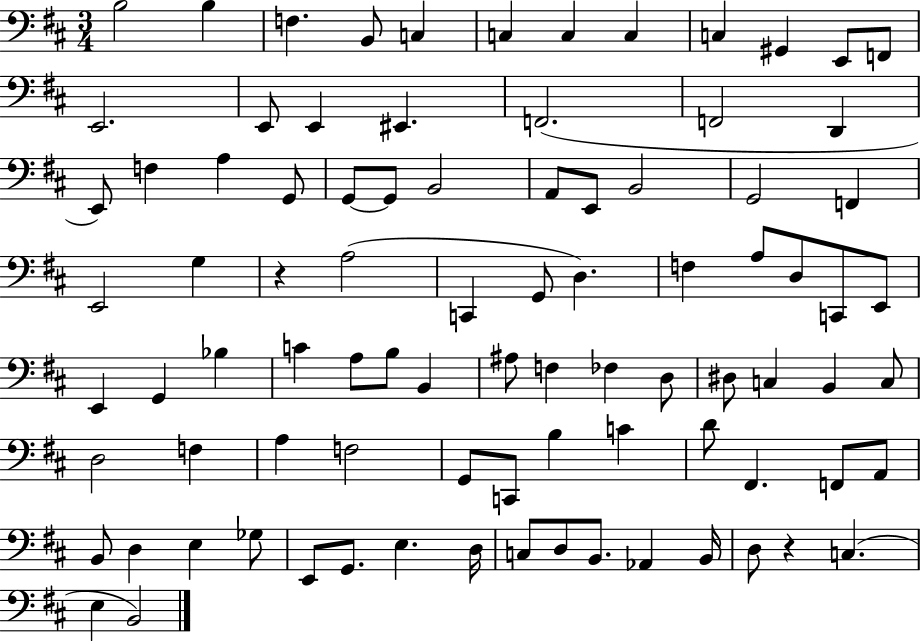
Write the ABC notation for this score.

X:1
T:
M:3/4
L:1/8
K:D clef=bass
B,4 B,2 | =F,3 B,, =C,2 | =C,2 =C,2 =C,2 | =C,2 ^G,,2 E,, =F,, |
E,,6 | E,, E,,2 ^E,,3 | (=F,,6 | =F,,4 D,,2 |
E,,) =F,2 A,2 G,, | G,,- G,, B,,4 | A,, E,, B,,4 | G,,4 =F,,2 |
E,,4 G,2 | z2 (A,4 | =C,,2 G,, D,3) | =F,2 A, D, =C,, E,, |
E,,2 G,,2 _B,2 | =C2 A, B, B,,2 | ^A, =F,2 _F,2 D, | ^D, =C,2 B,,2 =C, |
D,4 =F,2 | A,2 =F,4 | G,, =C,, B,2 =C2 | D F,,3 =F,, A,, |
B,, D,2 E,2 _G, | E,, G,,3/2 E,3 D,/2 | =C, D, B,,3/2 _A,,2 B,,/2 | D, z2 (=C,3 |
E,2 B,,4) |]